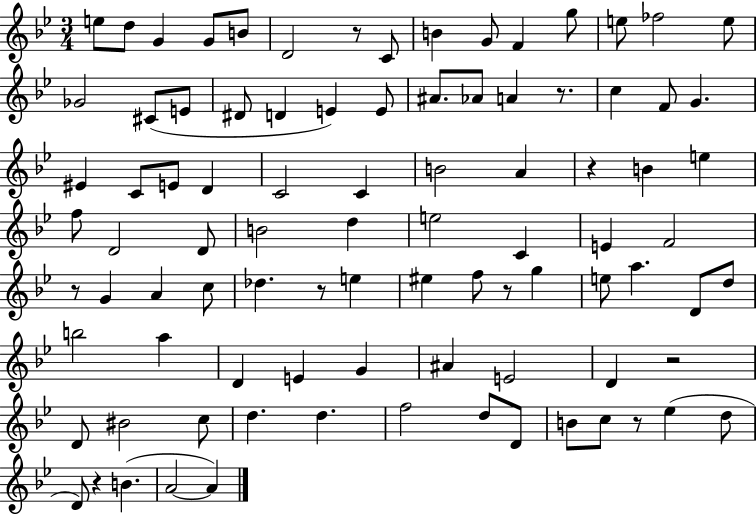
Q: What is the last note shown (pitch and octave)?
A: A4